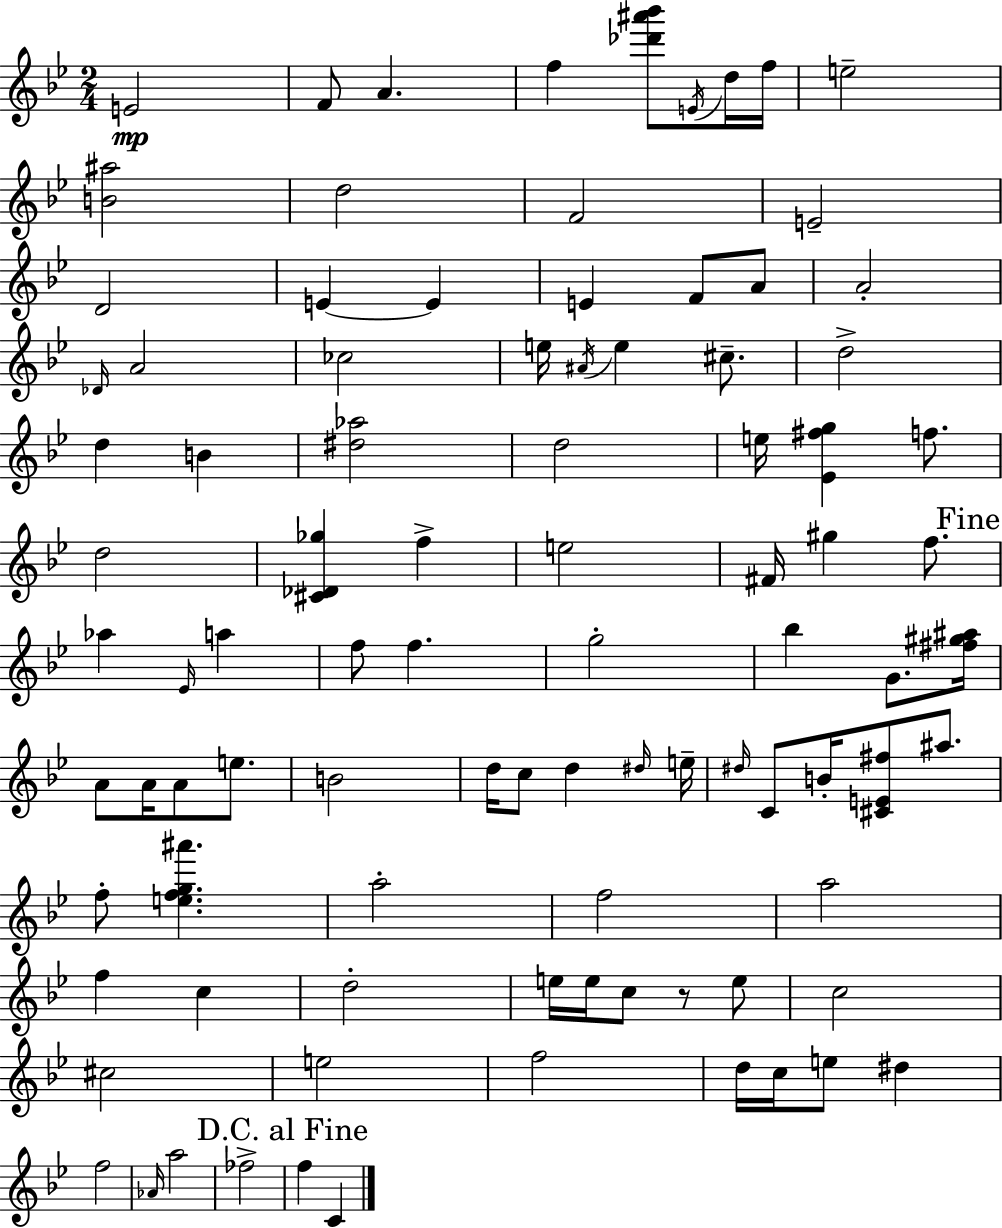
{
  \clef treble
  \numericTimeSignature
  \time 2/4
  \key g \minor
  e'2\mp | f'8 a'4. | f''4 <des''' ais''' bes'''>8 \acciaccatura { e'16 } d''16 f''16 | e''2-- | \break <b' ais''>2 | d''2 | f'2 | e'2-- | \break d'2 | e'4~ e'4 | e'4 f'8 a'8 | a'2-. | \break \grace { des'16 } a'2 | ces''2 | e''16 \acciaccatura { ais'16 } e''4 cis''8.-- | d''2-> | \break d''4 b'4 | <dis'' aes''>2 | d''2 | e''16 <ees' fis'' g''>4 f''8. | \break d''2 | <cis' des' ges''>4 f''4-> | e''2 | fis'16 gis''4 f''8. | \break \once \override Score.RehearsalMark.break-visibility = #begin-of-line-invisible \once \override Score.RehearsalMark.self-alignment-X = #RIGHT \mark "Fine" aes''4 \grace { ees'16 } a''4 | f''8 f''4. | g''2-. | bes''4 g'8. <fis'' gis'' ais''>16 | \break a'8 a'16 a'8 e''8. | b'2 | d''16 c''8 d''4 \grace { dis''16 } e''16-- | \grace { dis''16 } c'8 b'16-. <cis' e' fis''>8 ais''8. | \break f''8-. <e'' f'' g'' ais'''>4. | a''2-. | f''2 | a''2 | \break f''4 c''4 | d''2-. | e''16 e''16 c''8 r8 e''8 | c''2 | \break cis''2 | e''2 | f''2 | d''16 c''16 e''8 dis''4 | \break f''2 | \grace { aes'16 } a''2 | fes''2-> | f''4 c'4 | \break \once \override Score.RehearsalMark.break-visibility = #begin-of-line-invisible \once \override Score.RehearsalMark.self-alignment-X = #RIGHT \mark "D.C. al Fine" \bar "|."
}